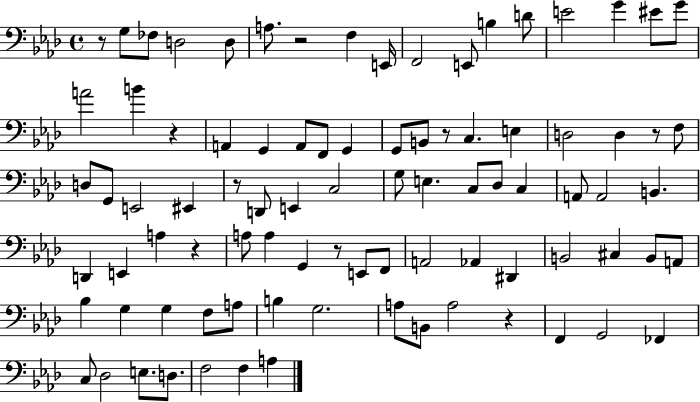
R/e G3/e Fb3/e D3/h D3/e A3/e. R/h F3/q E2/s F2/h E2/e B3/q D4/e E4/h G4/q E#4/e G4/e A4/h B4/q R/q A2/q G2/q A2/e F2/e G2/q G2/e B2/e R/e C3/q. E3/q D3/h D3/q R/e F3/e D3/e G2/e E2/h E#2/q R/e D2/e E2/q C3/h G3/e E3/q. C3/e Db3/e C3/q A2/e A2/h B2/q. D2/q E2/q A3/q R/q A3/e A3/q G2/q R/e E2/e F2/e A2/h Ab2/q D#2/q B2/h C#3/q B2/e A2/e Bb3/q G3/q G3/q F3/e A3/e B3/q G3/h. A3/e B2/e A3/h R/q F2/q G2/h Fb2/q C3/e Db3/h E3/e. D3/e. F3/h F3/q A3/q